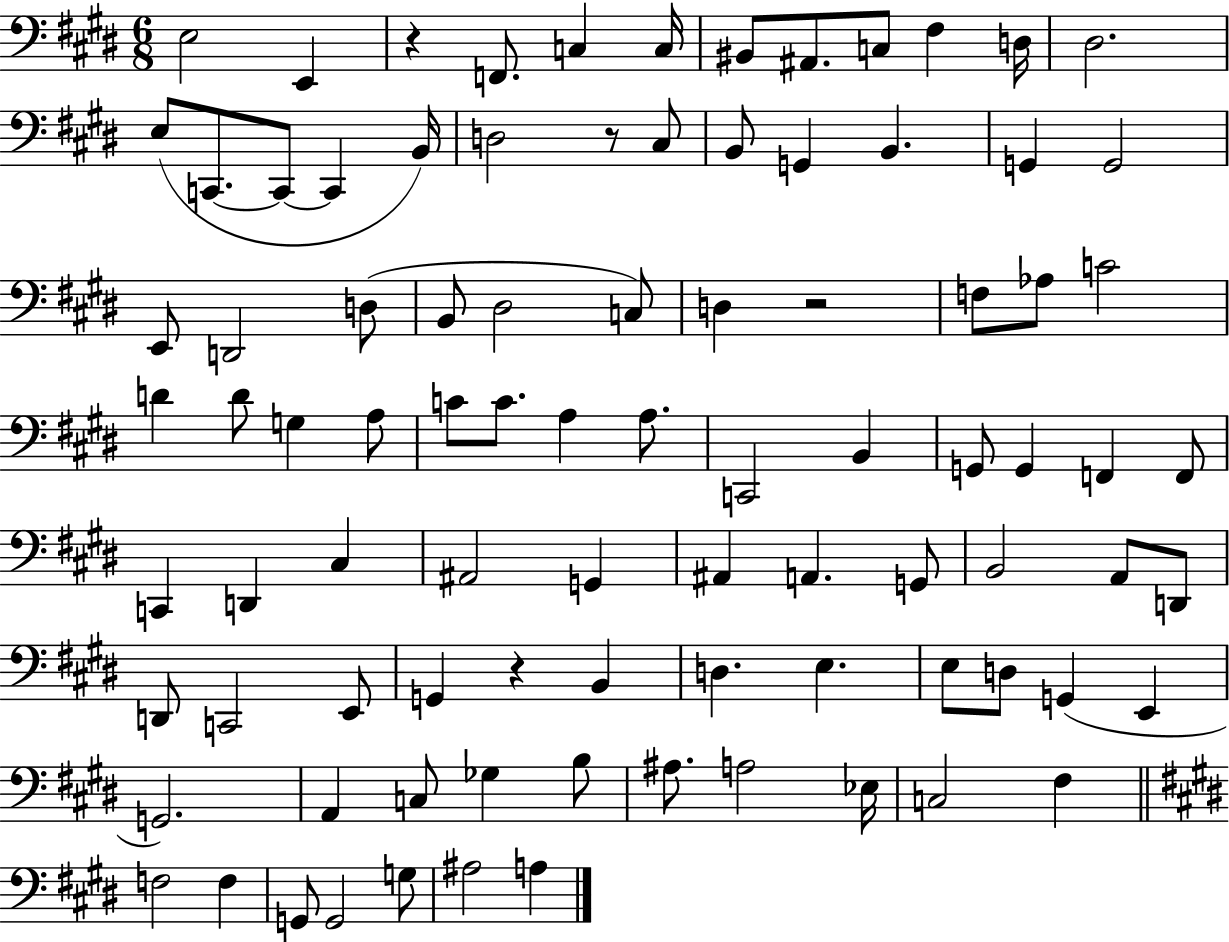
X:1
T:
M:6/8
L:1/8
K:E clef=bass
E,4 E,,2 | z2 =F,,3/2 =C,2 =C,/2 | ^B,, ^A,,3/2 =C, F,2 =D,/2 | D,6 |
(E, =C,,3/2- =C,,- =C,,2 B,,/2) | =D,4 z C, | B,, =G,,2 B,,3 | =G,,2 =G,,4 |
E,, =D,,4 (=D, | B,, D,4 =C,) | =D,2 z4 | =F, _A, =C4 |
=D2 =D =G,2 A, | =C =C3/2 A,2 A,3/2 | =C,,4 B,,2 | =G,, =G,,2 =F,,2 =F,, |
=C,,2 =D,,2 ^C,2 | ^A,,4 =G,,2 | ^A,,2 =A,,3 =G,, | B,,4 A,, =D,, |
=D,, =C,,4 E,, | =G,,2 z2 B,,2 | =D,3 E,3 | E, =D, (=G,,2 E,,2 |
=G,,6) | A,,2 =C, _G,2 B, | ^A,3/2 =A,4 _E,/2 | =C,4 F,2 ||
K:E clef=bass
=F,4 =F,2 | =G,, =G,,4 =G, | ^A,4 =A,2 |]